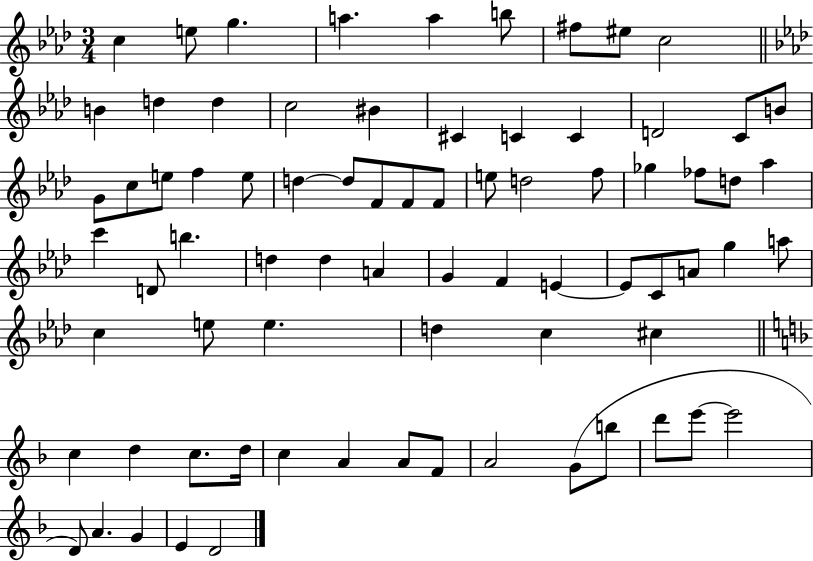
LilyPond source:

{
  \clef treble
  \numericTimeSignature
  \time 3/4
  \key aes \major
  c''4 e''8 g''4. | a''4. a''4 b''8 | fis''8 eis''8 c''2 | \bar "||" \break \key aes \major b'4 d''4 d''4 | c''2 bis'4 | cis'4 c'4 c'4 | d'2 c'8 b'8 | \break g'8 c''8 e''8 f''4 e''8 | d''4~ d''8 f'8 f'8 f'8 | e''8 d''2 f''8 | ges''4 fes''8 d''8 aes''4 | \break c'''4 d'8 b''4. | d''4 d''4 a'4 | g'4 f'4 e'4~ | e'8 c'8 a'8 g''4 a''8 | \break c''4 e''8 e''4. | d''4 c''4 cis''4 | \bar "||" \break \key f \major c''4 d''4 c''8. d''16 | c''4 a'4 a'8 f'8 | a'2 g'8( b''8 | d'''8 e'''8~ e'''2 | \break d'8) a'4. g'4 | e'4 d'2 | \bar "|."
}